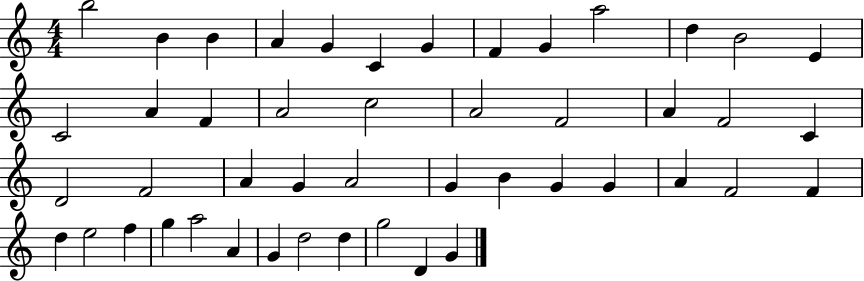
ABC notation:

X:1
T:
M:4/4
L:1/8
K:C
b4 B2 B2 | A2 G2 C2 G2 | F2 G2 a4 | d2 B4 E2 |
C4 A2 F2 | A4 c4 | A4 F4 | A2 F4 C2 |
D4 F4 | A2 G2 A4 | G2 B2 G2 G2 | A2 F4 F2 |
d2 e4 f2 | g2 a4 A2 | G2 d4 d2 | g4 D2 G2 |]